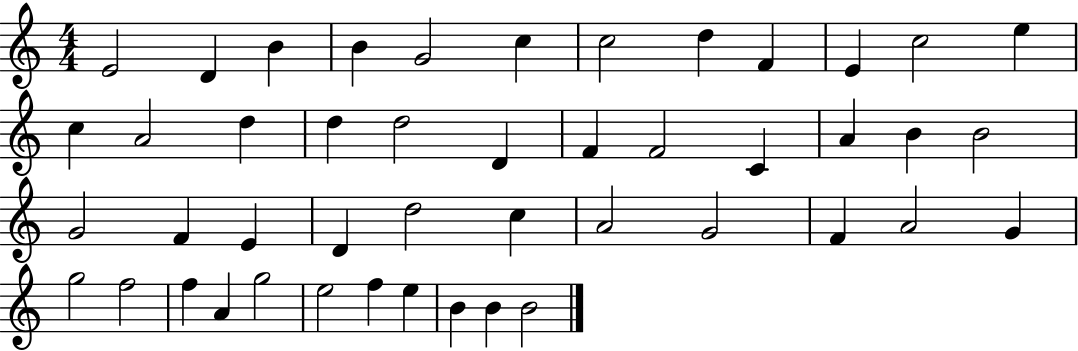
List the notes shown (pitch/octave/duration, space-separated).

E4/h D4/q B4/q B4/q G4/h C5/q C5/h D5/q F4/q E4/q C5/h E5/q C5/q A4/h D5/q D5/q D5/h D4/q F4/q F4/h C4/q A4/q B4/q B4/h G4/h F4/q E4/q D4/q D5/h C5/q A4/h G4/h F4/q A4/h G4/q G5/h F5/h F5/q A4/q G5/h E5/h F5/q E5/q B4/q B4/q B4/h